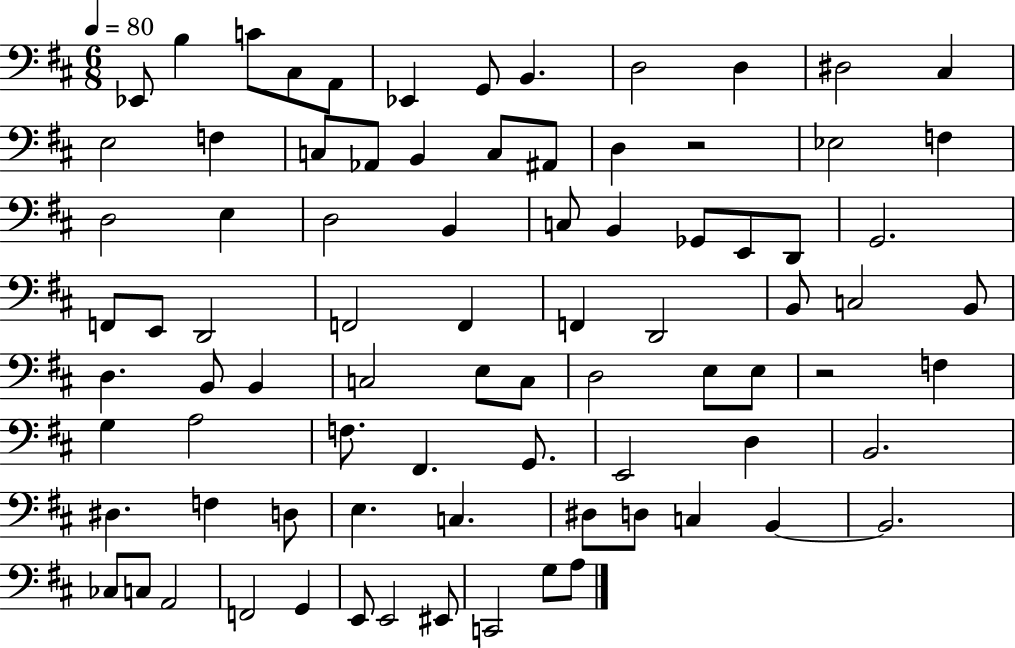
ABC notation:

X:1
T:
M:6/8
L:1/8
Q:1/4=80
K:D clef=bass
_E,, B,2 =C ^C, A,, | _E,,2 G,, B,,3 | D,4 D,2 | ^D,4 C,2 |
E,4 =F,2 | =C, _A,, B,,2 =C, ^A,, | D,2 z4 | _E,4 =F,2 |
D,4 E,2 | D,4 B,,2 | =C, B,,2 _G,, E,, D,, | G,,6 |
=F,, E,, D,,4 | =F,,4 =F,,2 | =F,,2 D,,4 | B,, =C,4 B,, |
D,3 B,, B,,2 | =C,4 E, =C, | D,4 E, E, | z4 =F,2 |
G,2 A,4 | =F,3/2 ^F,,3 G,,3/2 | E,,4 D,2 | B,,6 |
^D,3 =F,2 =D, | E,3 =C,3 | ^D, =D, =C,2 B,,2- | B,,6 |
_C, =C, A,,4 | =F,,4 G,,2 | E,, E,,4 ^E,, | =C,,4 G, A, |]